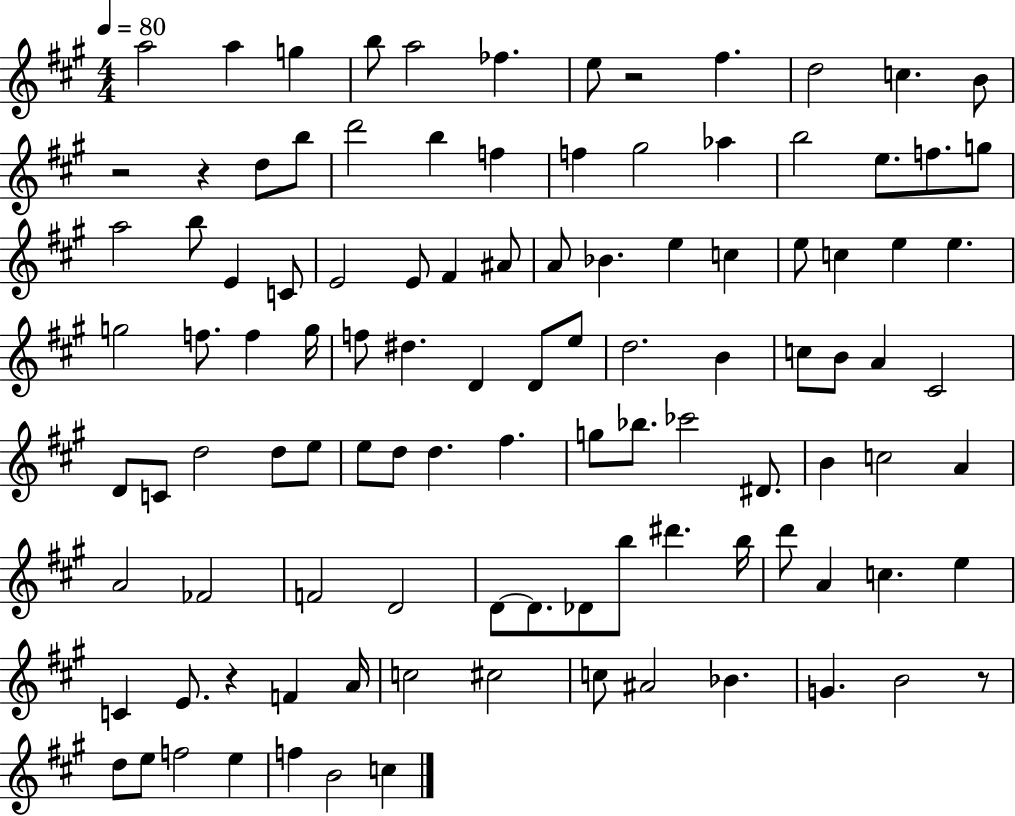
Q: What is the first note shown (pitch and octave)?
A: A5